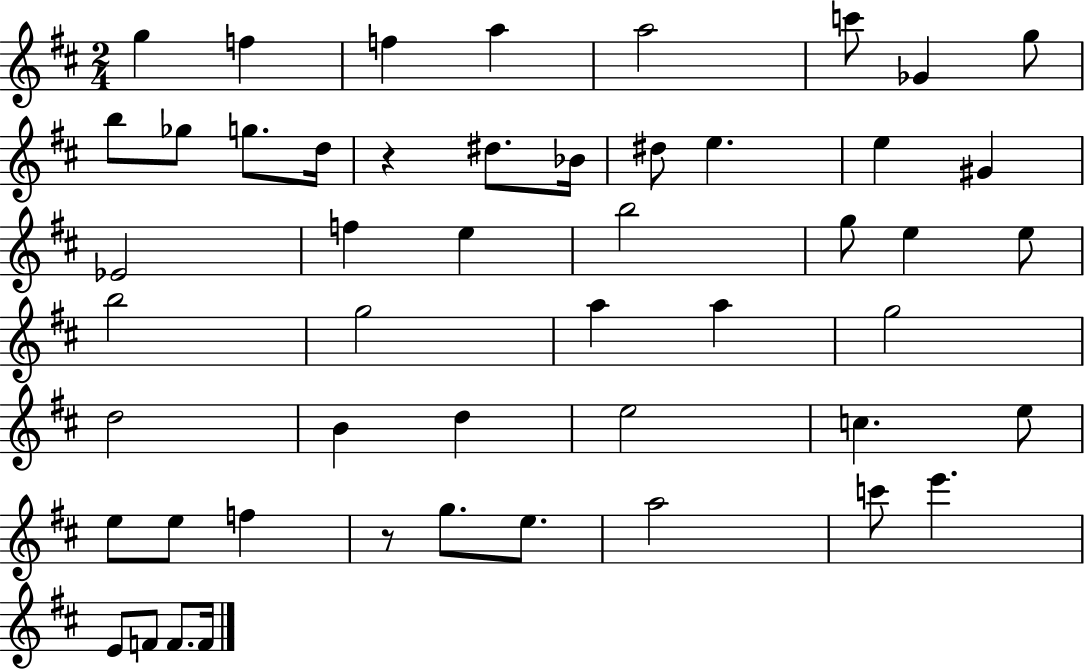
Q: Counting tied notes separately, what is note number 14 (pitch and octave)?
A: Bb4